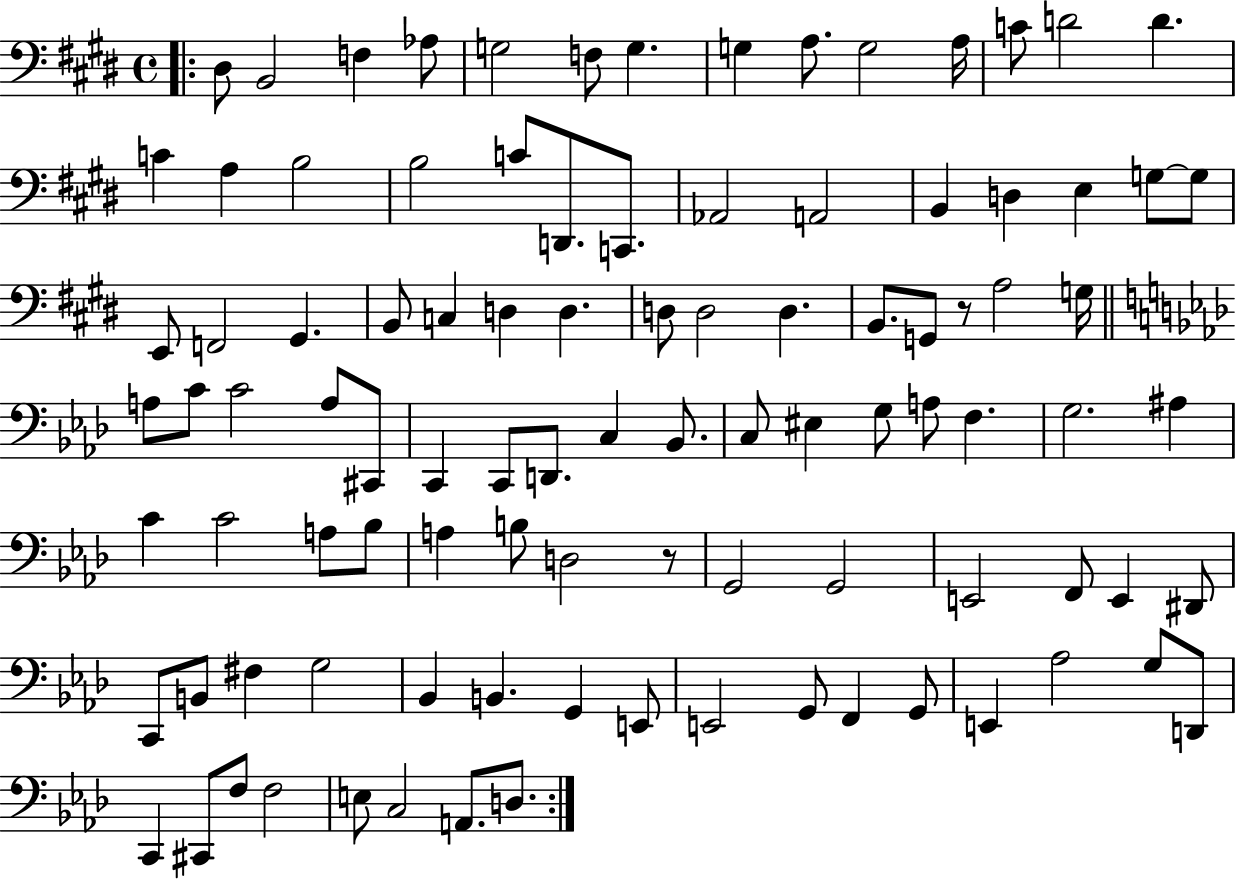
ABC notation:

X:1
T:
M:C
L:1/8
K:E clef=bass
|: D, B,,4 =F,2 _A, | =G,4 =F, =G,3 | =G,2 A,3/2 =G,4 A,/2 | =C =D4 =D3 |
=C2 A,2 B,4 | B,4 =C =D,,3/2 =C,,3/2 | _A,,4 =A,,4 | B,,2 =D,2 E,2 =G,- =G, |
E,, =F,,4 G,,3 | B,, =C,2 =D,2 =D,3 | =D, =D,4 =D,3 | B,,3/2 =G,, z A,4 =G,/2 ||
K:Ab clef=bass
=A, C C4 =A, ^C,, | C,,2 C,, =D,,3/2 C,2 B,,3/2 | C, ^E,2 G, =A, F,3 | G,6 ^A,2 |
C2 C4 =A, B, | =A,2 =B, =D,4 z | G,,4 G,,4 | =E,,4 F,, =E,,2 ^D,, |
C,, =B,, ^F,2 G,4 | B,,2 =B,,3 G,,2 =E,, | =E,,4 G,, F,,2 G,, | =E,,2 A,4 G, =D,, |
C,,2 ^C,, F, F,4 | =E, C,4 =A,,3/2 =D,3/2 :|